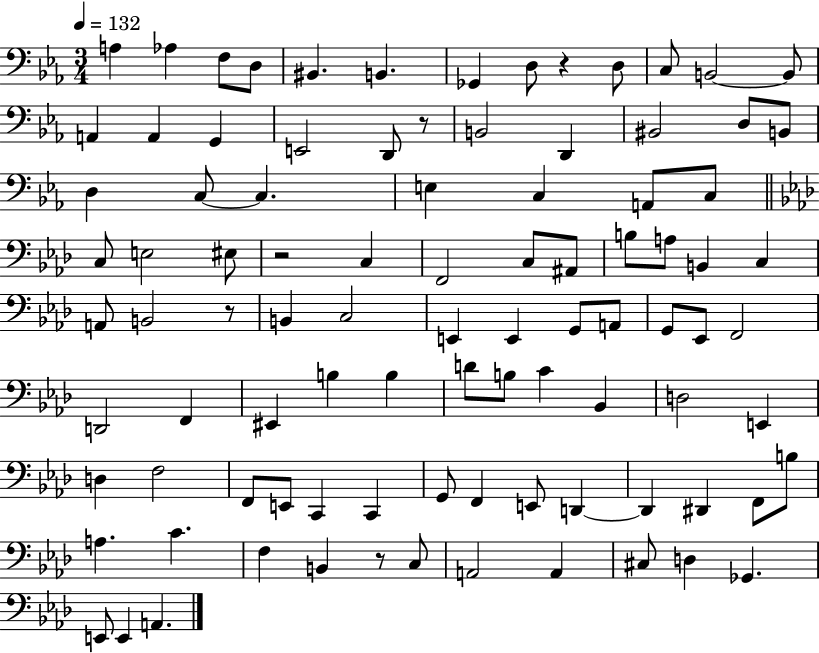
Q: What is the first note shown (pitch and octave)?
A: A3